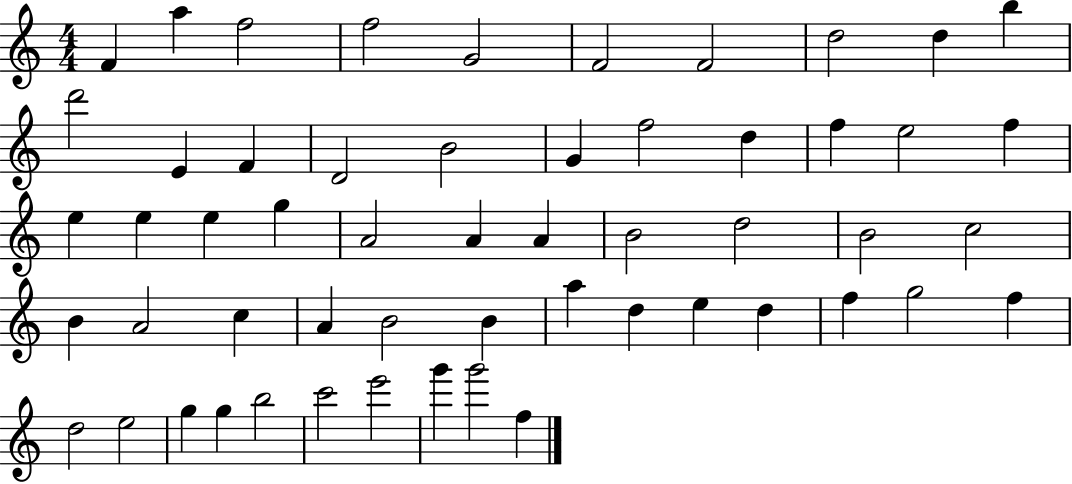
F4/q A5/q F5/h F5/h G4/h F4/h F4/h D5/h D5/q B5/q D6/h E4/q F4/q D4/h B4/h G4/q F5/h D5/q F5/q E5/h F5/q E5/q E5/q E5/q G5/q A4/h A4/q A4/q B4/h D5/h B4/h C5/h B4/q A4/h C5/q A4/q B4/h B4/q A5/q D5/q E5/q D5/q F5/q G5/h F5/q D5/h E5/h G5/q G5/q B5/h C6/h E6/h G6/q G6/h F5/q